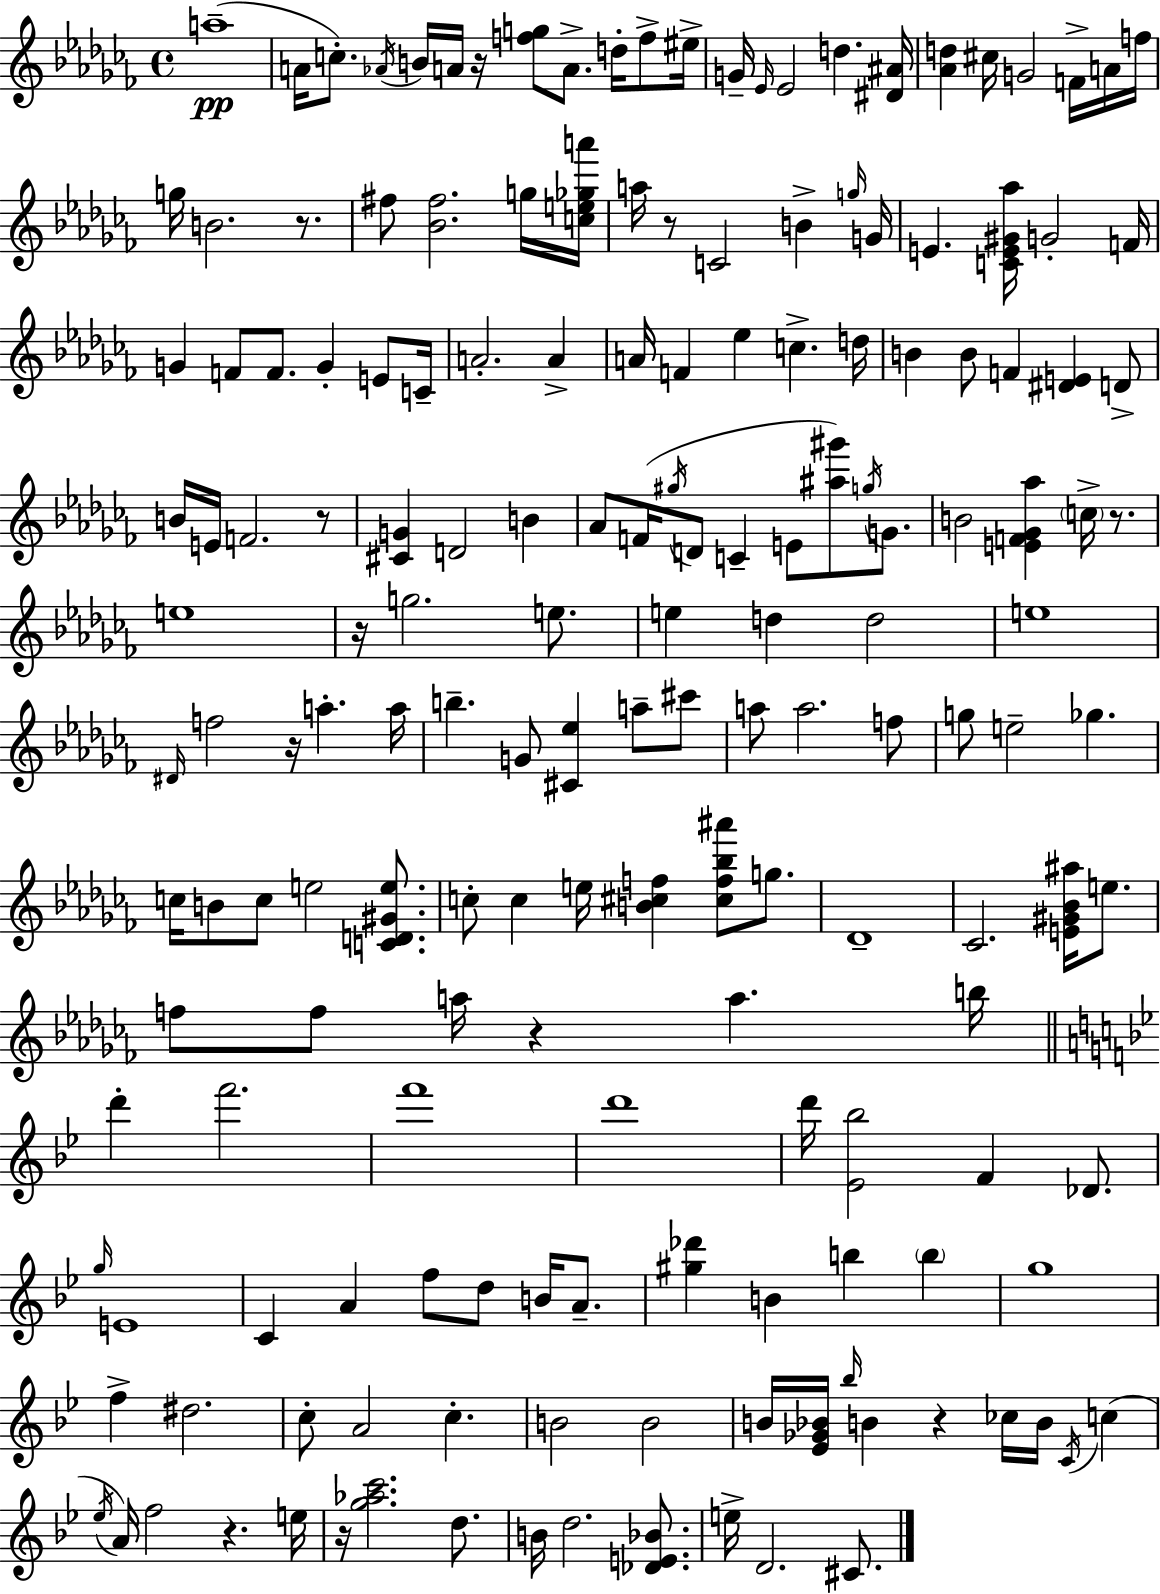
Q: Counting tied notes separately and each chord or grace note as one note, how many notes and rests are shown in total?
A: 174